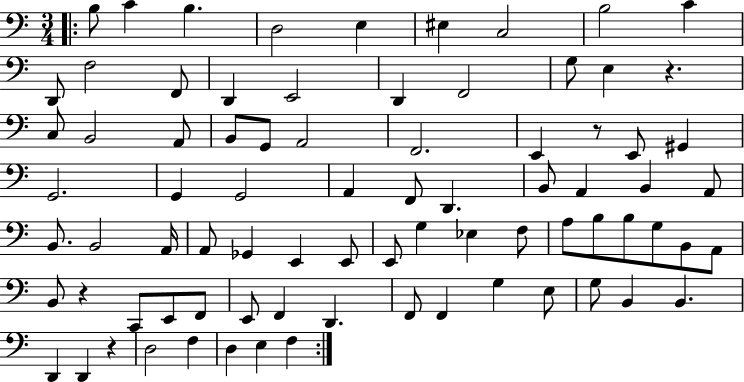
{
  \clef bass
  \numericTimeSignature
  \time 3/4
  \key c \major
  \repeat volta 2 { \bar ".|:" b8 c'4 b4. | d2 e4 | eis4 c2 | b2 c'4 | \break d,8 f2 f,8 | d,4 e,2 | d,4 f,2 | g8 e4 r4. | \break c8 b,2 a,8 | b,8 g,8 a,2 | f,2. | e,4 r8 e,8 gis,4 | \break g,2. | g,4 g,2 | a,4 f,8 d,4. | b,8 a,4 b,4 a,8 | \break b,8. b,2 a,16 | a,8 ges,4 e,4 e,8 | e,8 g4 ees4 f8 | a8 b8 b8 g8 b,8 a,8 | \break b,8 r4 c,8 e,8 f,8 | e,8 f,4 d,4. | f,8 f,4 g4 e8 | g8 b,4 b,4. | \break d,4 d,4 r4 | d2 f4 | d4 e4 f4 | }
}